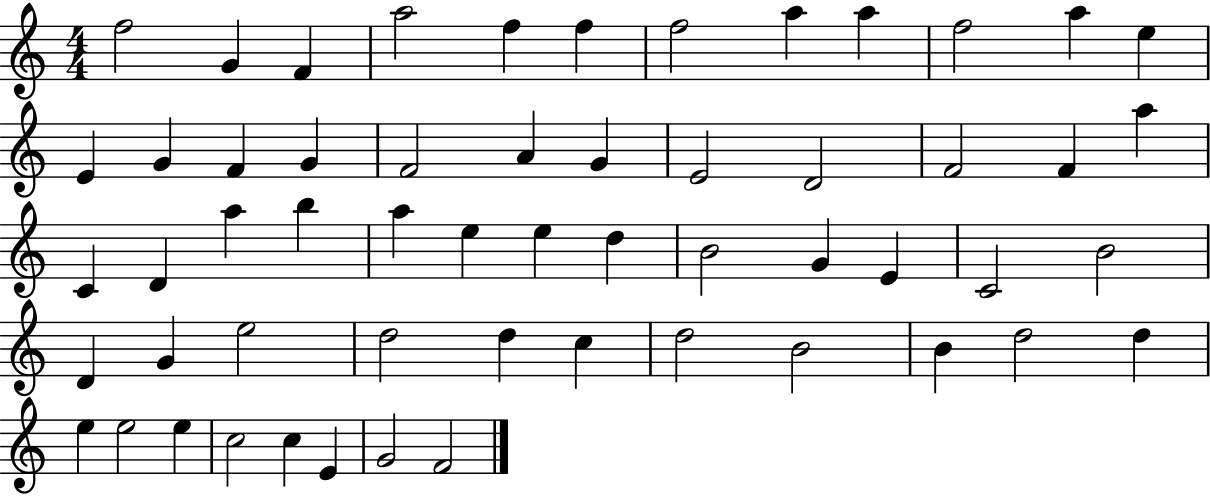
F5/h G4/q F4/q A5/h F5/q F5/q F5/h A5/q A5/q F5/h A5/q E5/q E4/q G4/q F4/q G4/q F4/h A4/q G4/q E4/h D4/h F4/h F4/q A5/q C4/q D4/q A5/q B5/q A5/q E5/q E5/q D5/q B4/h G4/q E4/q C4/h B4/h D4/q G4/q E5/h D5/h D5/q C5/q D5/h B4/h B4/q D5/h D5/q E5/q E5/h E5/q C5/h C5/q E4/q G4/h F4/h